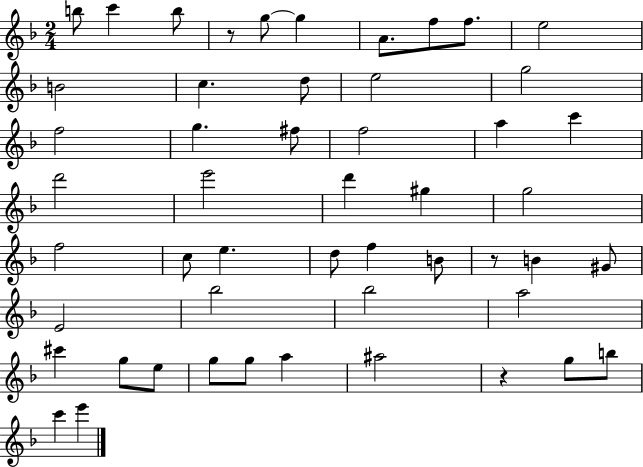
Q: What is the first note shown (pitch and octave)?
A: B5